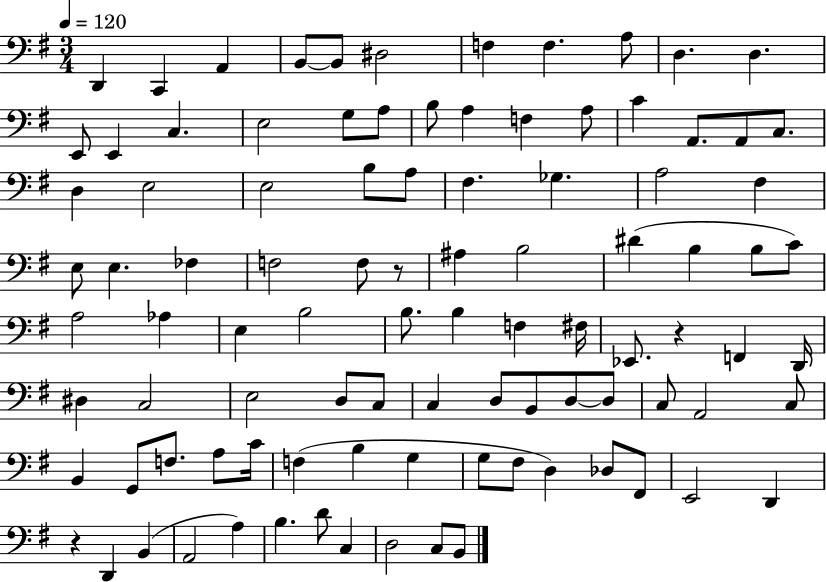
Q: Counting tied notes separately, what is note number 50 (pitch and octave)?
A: B3